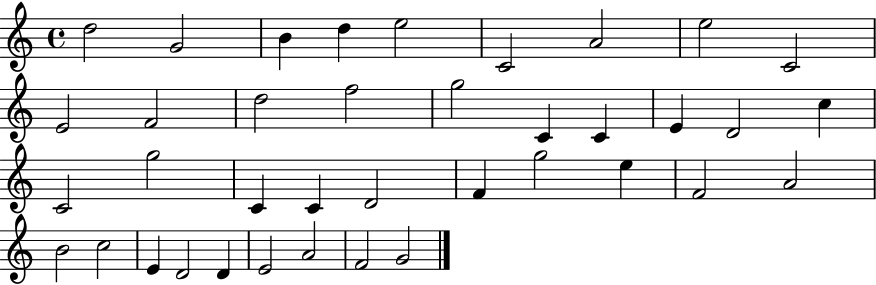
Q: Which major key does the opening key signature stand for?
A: C major